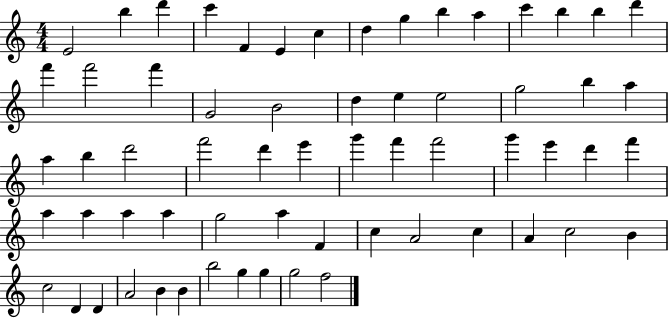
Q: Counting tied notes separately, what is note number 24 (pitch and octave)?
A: G5